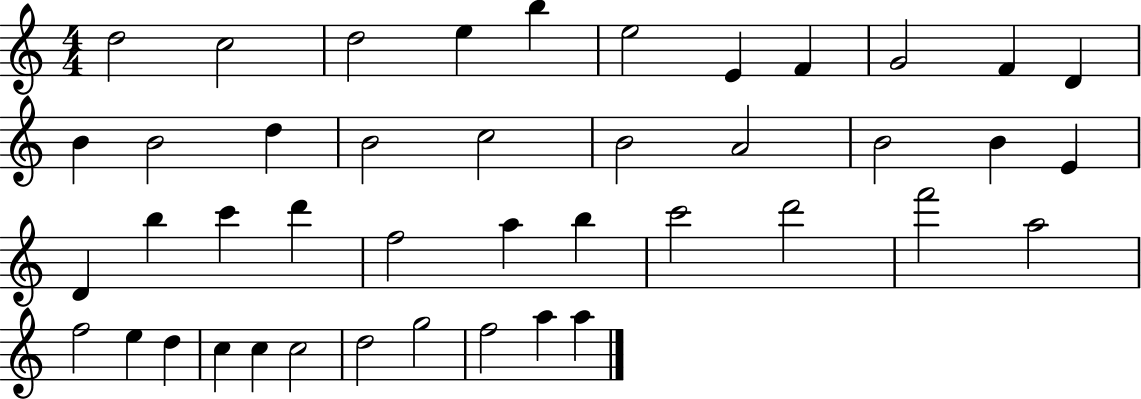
{
  \clef treble
  \numericTimeSignature
  \time 4/4
  \key c \major
  d''2 c''2 | d''2 e''4 b''4 | e''2 e'4 f'4 | g'2 f'4 d'4 | \break b'4 b'2 d''4 | b'2 c''2 | b'2 a'2 | b'2 b'4 e'4 | \break d'4 b''4 c'''4 d'''4 | f''2 a''4 b''4 | c'''2 d'''2 | f'''2 a''2 | \break f''2 e''4 d''4 | c''4 c''4 c''2 | d''2 g''2 | f''2 a''4 a''4 | \break \bar "|."
}